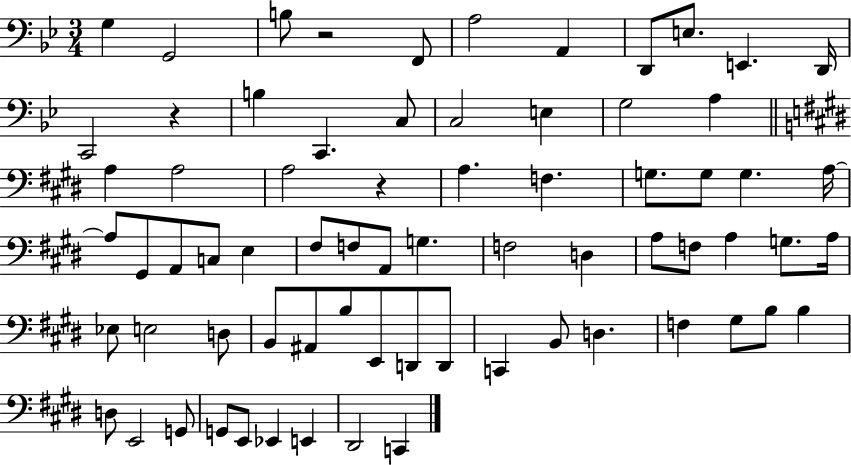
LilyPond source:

{
  \clef bass
  \numericTimeSignature
  \time 3/4
  \key bes \major
  g4 g,2 | b8 r2 f,8 | a2 a,4 | d,8 e8. e,4. d,16 | \break c,2 r4 | b4 c,4. c8 | c2 e4 | g2 a4 | \break \bar "||" \break \key e \major a4 a2 | a2 r4 | a4. f4. | g8. g8 g4. a16~ | \break a8 gis,8 a,8 c8 e4 | fis8 f8 a,8 g4. | f2 d4 | a8 f8 a4 g8. a16 | \break ees8 e2 d8 | b,8 ais,8 b8 e,8 d,8 d,8 | c,4 b,8 d4. | f4 gis8 b8 b4 | \break d8 e,2 g,8 | g,8 e,8 ees,4 e,4 | dis,2 c,4 | \bar "|."
}